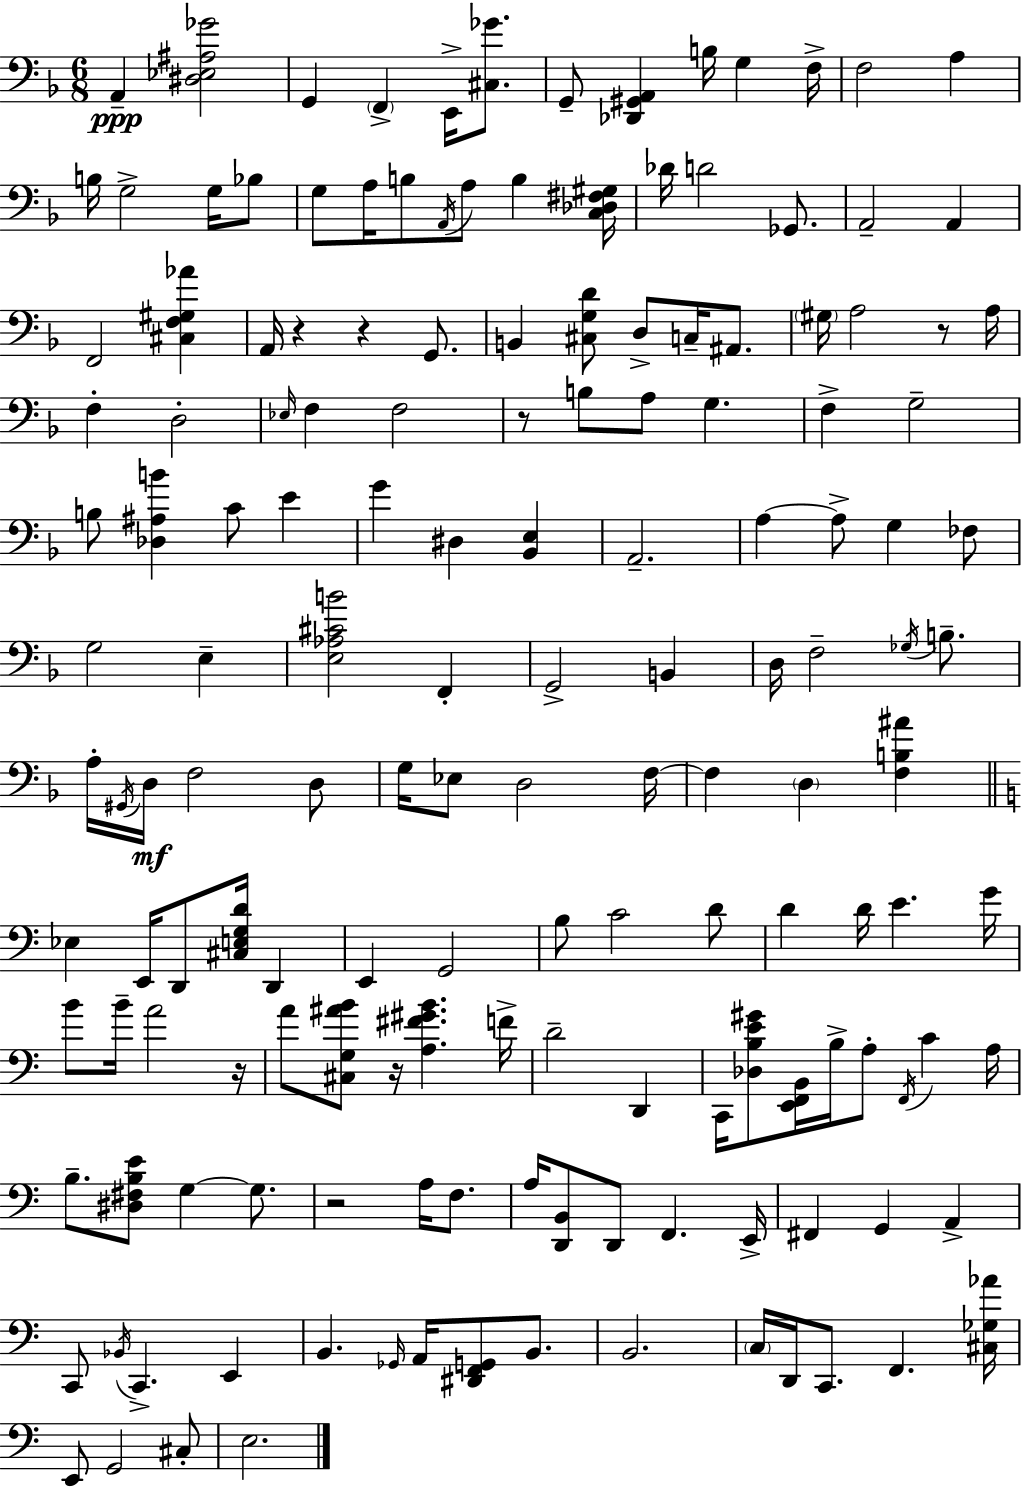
X:1
T:
M:6/8
L:1/8
K:Dm clef=bass
!ppp!!tenuto!A,,2 [^D,_E,^A,_G]4 | G,,2 !accent!F,,2 !accent!E,,/2 [^C,_G]3/2 | !tenuto!G,, [_D,,^G,,A,,]2 =B,/2 =G,2 !accent!F,/2 | F,4 A,2 |
=B,/2 !accent!G,4 G,/2 _B, | G, A,/2 =B, {/A,,/2} A, =B,2 [C,_D,^F,^G,]/2 | _D/2 =D4 _G,,3/2 | !tenuto!A,,4 A,,2 |
F,,4 [^C,F,^G,_A]2 | A,,/2 z2 z2 G,,3/2 | =B,,2 [^C,G,D] !accent!D, !tenuto!=C,/2 ^A,,3/2 | ^G,/2 A,4 z A,/2 |
.F,2 .D,4 | {_E,/2} F,2 F,4 | z =B, A, G,3 | !accent!F,2 !tenuto!G,4 |
=B, [_D,^A,=B]2 C E2 | G2 ^D,2 [B,,E,]2 | !tenuto!A,,6 | A,2- !accent!A, G,2 _F, |
G,4 !tenuto!E,2 | [E,_A,^C=B]4 .F,,2 | !accent!G,,4 =B,,2 | D,/2 !tenuto!F,4 {/_G,/2} !tenuto!=B,3/2 |
.A,/2 {/^G,,/2} !mf!D,/2 F,4 D, | G,/2 _E, D,4 F,/2- | F,2 D,2 [F,=B,^A]2 ||
K:C clef=bass
_E,2 =E,,/2 D,, [^C,=E,G,D]/2 D,,2 | E,,2 G,,4 | B, C4 D | D2 D/2 E3 G/2 |
B !tenuto!B/2 A4 z/2 | A [^C,G,^AB] z/2 [=A,^F^GB]3 !accent!=F/2 | !tenuto!D4 D,,2 | C,,/2 [_D,B,E^G] [E,,F,,B,,]/2 !accent!B,/2 .A, {/F,,/2} C2 A,/2 |
!tenuto!B,3/2 [^D,^F,B,E] G,2- G,3/2 | z4 A,/2 F,3/2 | A,/2 [D,,B,,] D,, F,,3 !accent!E,,/2 | ^F,,2 G,,2 !accent!A,,2 |
C,, {/_B,,/2} !accent!C,,3 E,,2 | B,,3 {_G,,/2} A,,/2 [^D,,F,,=G,,] B,,3/2 | B,,6 | C,/2 D,,/2 C,,3/2 F,,3 [^C,_G,_A]/2 |
E,, G,,4 .^C, | E,6 |]